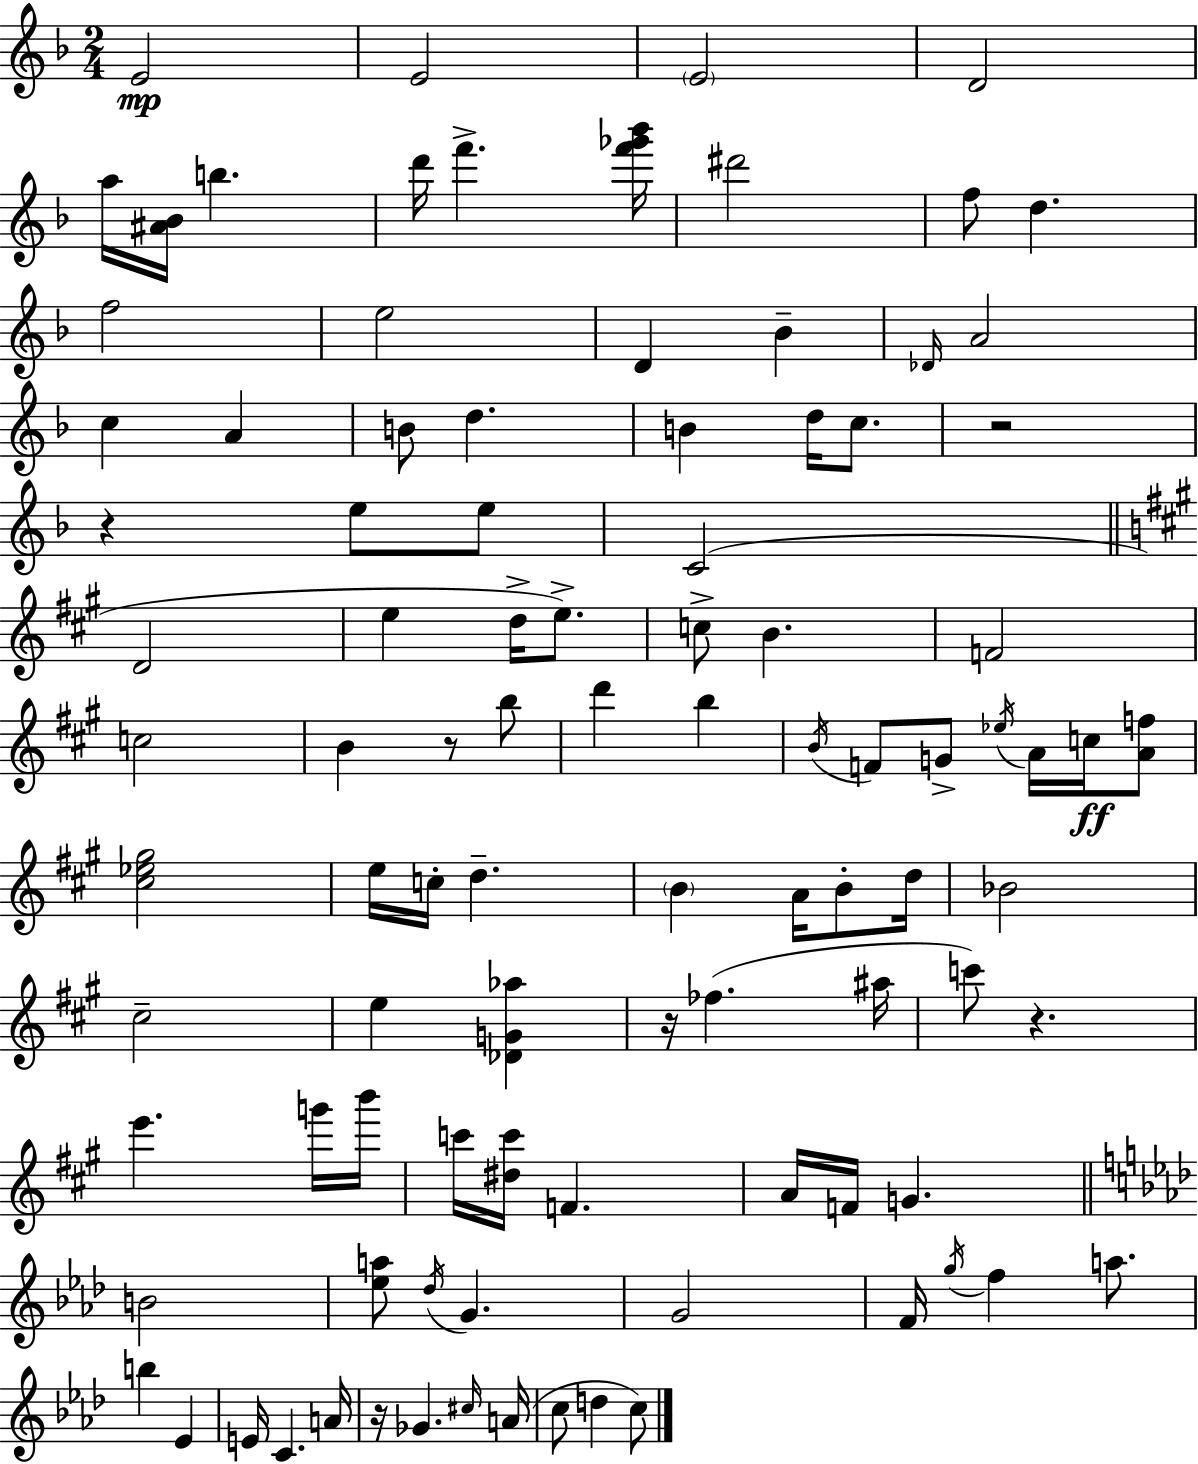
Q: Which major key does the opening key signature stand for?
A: F major